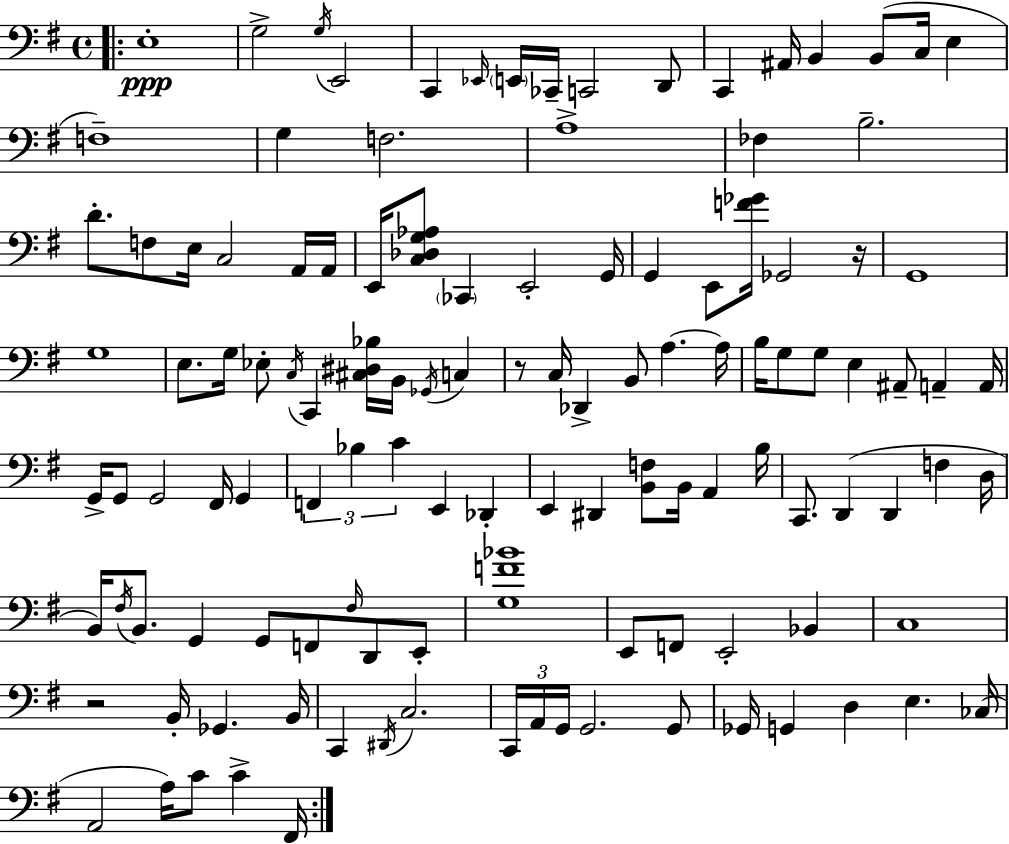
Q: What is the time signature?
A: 4/4